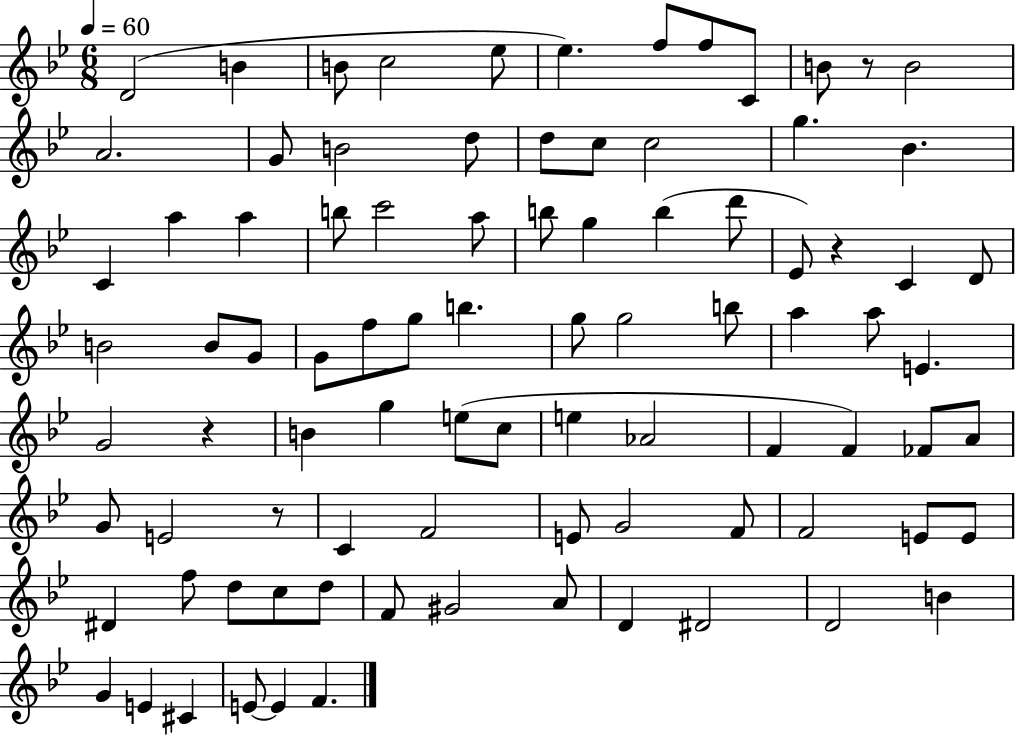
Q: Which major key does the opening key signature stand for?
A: Bb major